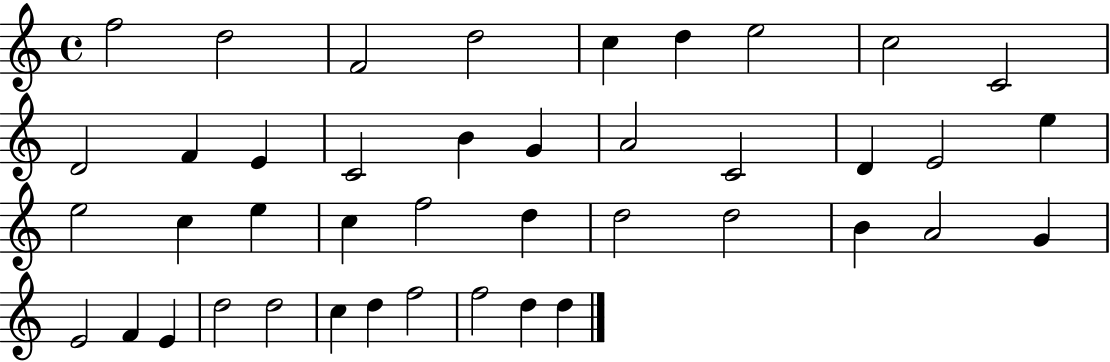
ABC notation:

X:1
T:
M:C
L:1/8
K:C
f4 d4 | F4 d4 | c2 d2 e4 | c4 C4 |
D4 F2 E2 | C4 B2 G2 | A4 C4 | D2 E4 e2 |
e4 c2 e2 | c2 f4 d2 | d4 d4 | B2 A4 G2 |
E4 F2 E2 | d4 d4 | c2 d2 f4 | f4 d2 d2 |]